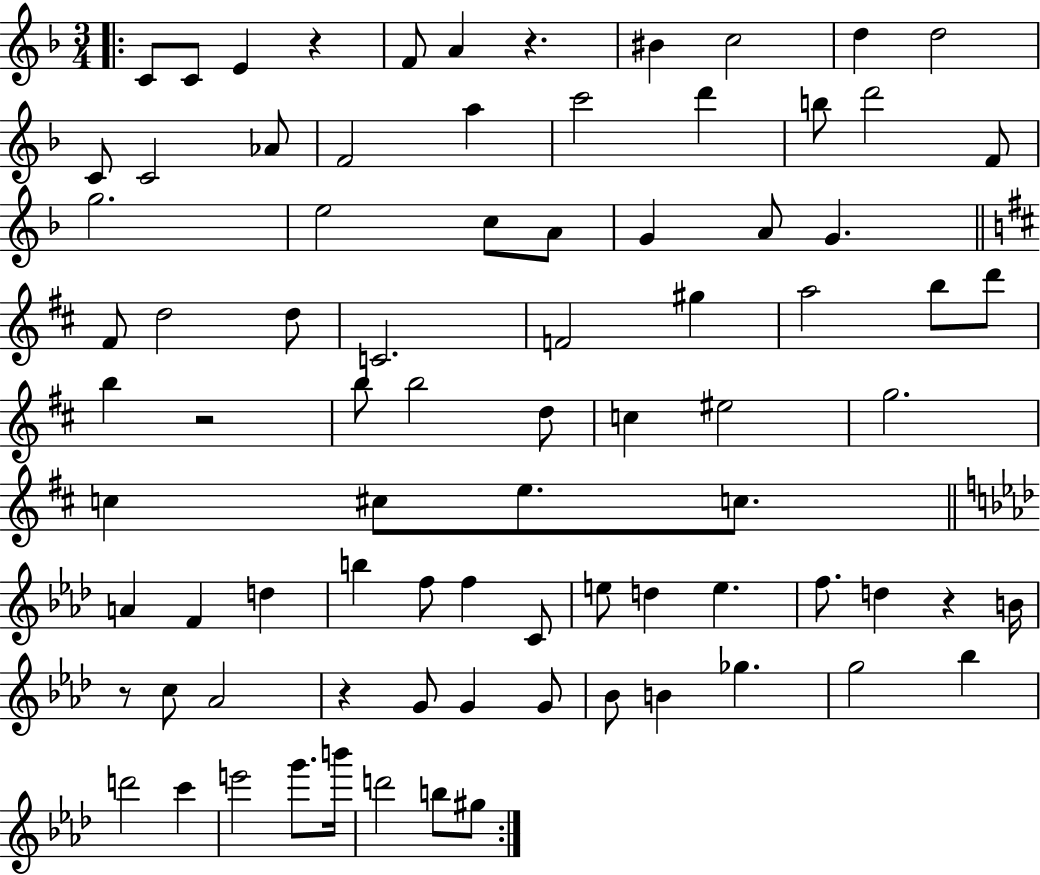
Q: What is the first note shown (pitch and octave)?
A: C4